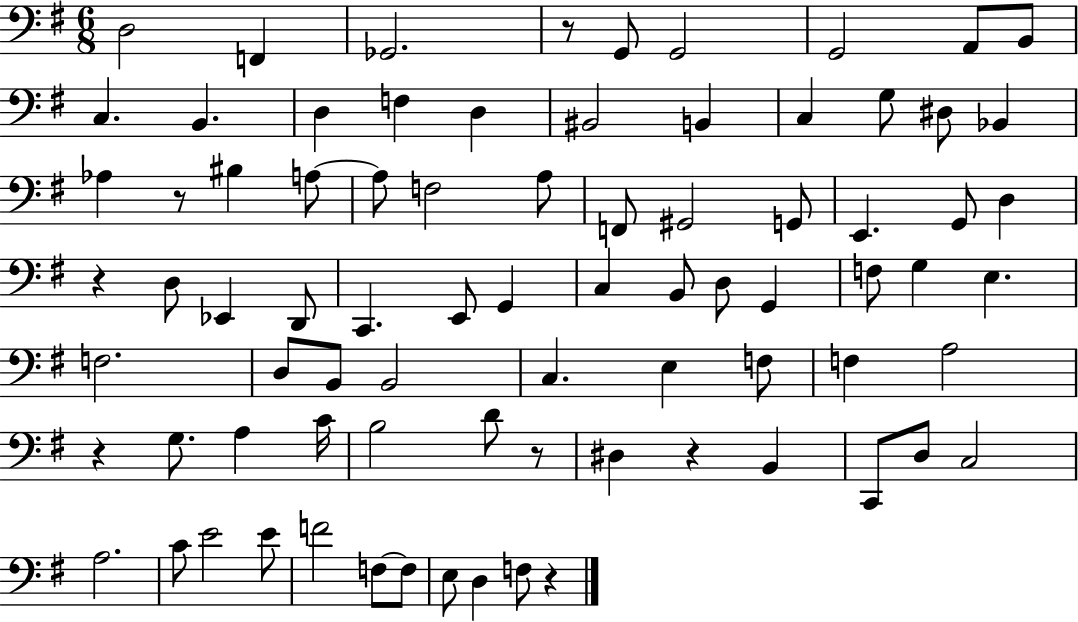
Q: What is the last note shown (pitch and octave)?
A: F3